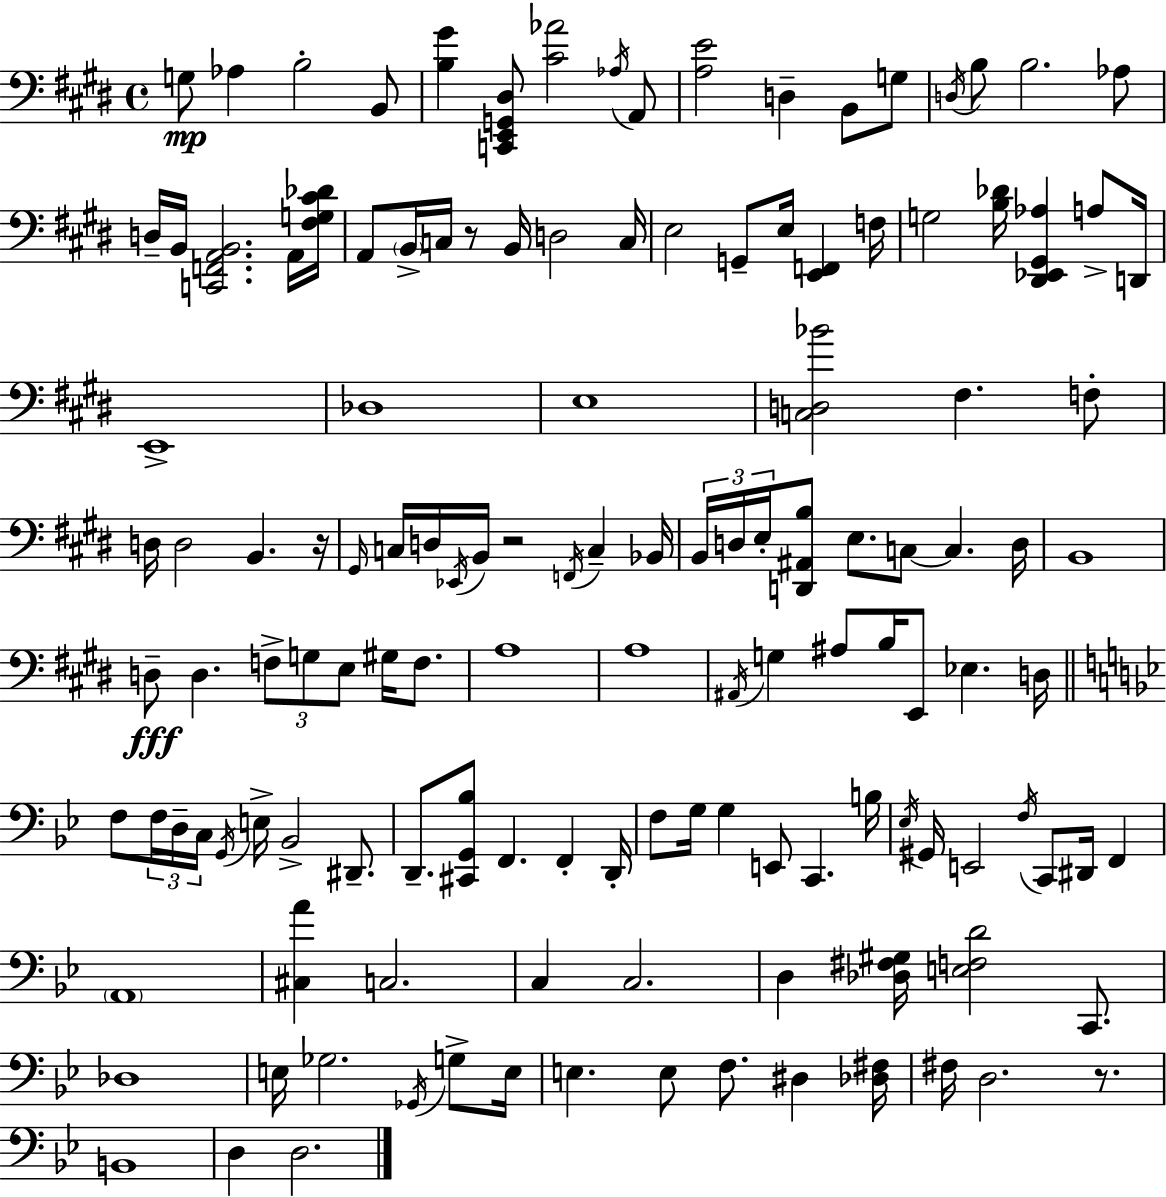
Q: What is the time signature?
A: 4/4